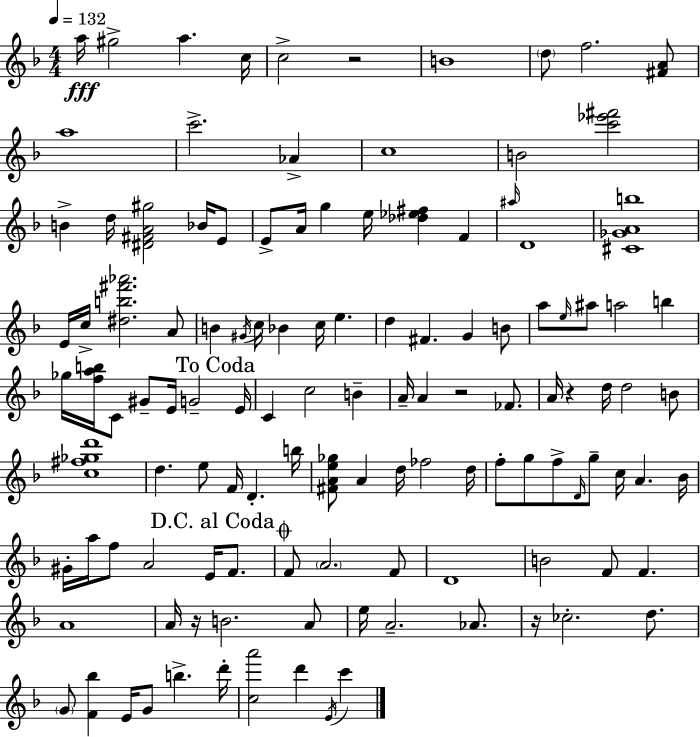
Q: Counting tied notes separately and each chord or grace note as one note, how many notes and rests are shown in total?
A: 121